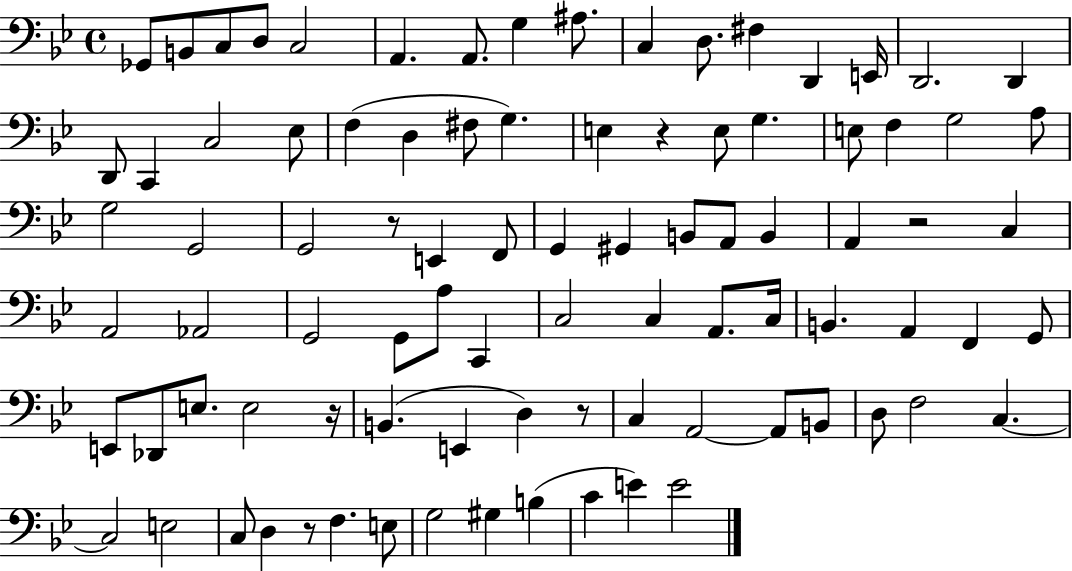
{
  \clef bass
  \time 4/4
  \defaultTimeSignature
  \key bes \major
  ges,8 b,8 c8 d8 c2 | a,4. a,8. g4 ais8. | c4 d8. fis4 d,4 e,16 | d,2. d,4 | \break d,8 c,4 c2 ees8 | f4( d4 fis8 g4.) | e4 r4 e8 g4. | e8 f4 g2 a8 | \break g2 g,2 | g,2 r8 e,4 f,8 | g,4 gis,4 b,8 a,8 b,4 | a,4 r2 c4 | \break a,2 aes,2 | g,2 g,8 a8 c,4 | c2 c4 a,8. c16 | b,4. a,4 f,4 g,8 | \break e,8 des,8 e8. e2 r16 | b,4.( e,4 d4) r8 | c4 a,2~ a,8 b,8 | d8 f2 c4.~ | \break c2 e2 | c8 d4 r8 f4. e8 | g2 gis4 b4( | c'4 e'4) e'2 | \break \bar "|."
}